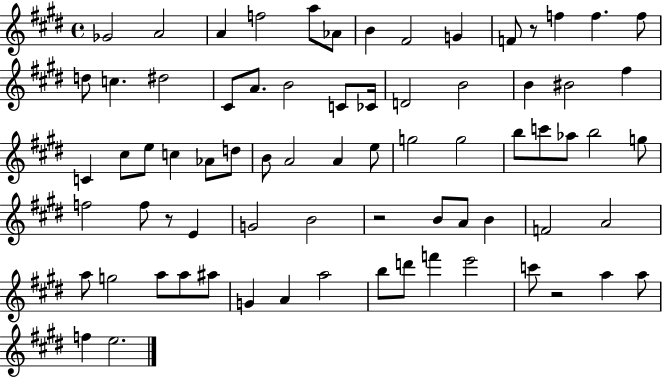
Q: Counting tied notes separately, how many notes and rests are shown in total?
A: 74